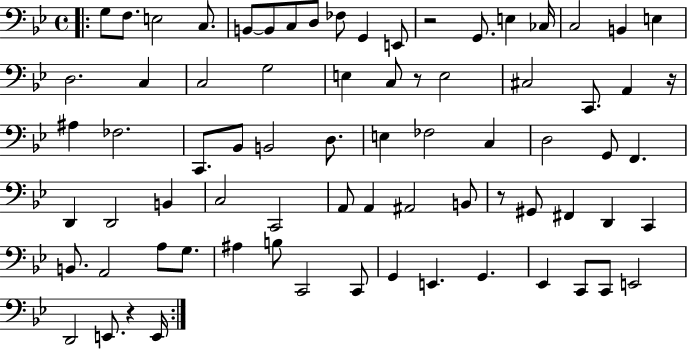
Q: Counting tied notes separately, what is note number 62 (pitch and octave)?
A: E2